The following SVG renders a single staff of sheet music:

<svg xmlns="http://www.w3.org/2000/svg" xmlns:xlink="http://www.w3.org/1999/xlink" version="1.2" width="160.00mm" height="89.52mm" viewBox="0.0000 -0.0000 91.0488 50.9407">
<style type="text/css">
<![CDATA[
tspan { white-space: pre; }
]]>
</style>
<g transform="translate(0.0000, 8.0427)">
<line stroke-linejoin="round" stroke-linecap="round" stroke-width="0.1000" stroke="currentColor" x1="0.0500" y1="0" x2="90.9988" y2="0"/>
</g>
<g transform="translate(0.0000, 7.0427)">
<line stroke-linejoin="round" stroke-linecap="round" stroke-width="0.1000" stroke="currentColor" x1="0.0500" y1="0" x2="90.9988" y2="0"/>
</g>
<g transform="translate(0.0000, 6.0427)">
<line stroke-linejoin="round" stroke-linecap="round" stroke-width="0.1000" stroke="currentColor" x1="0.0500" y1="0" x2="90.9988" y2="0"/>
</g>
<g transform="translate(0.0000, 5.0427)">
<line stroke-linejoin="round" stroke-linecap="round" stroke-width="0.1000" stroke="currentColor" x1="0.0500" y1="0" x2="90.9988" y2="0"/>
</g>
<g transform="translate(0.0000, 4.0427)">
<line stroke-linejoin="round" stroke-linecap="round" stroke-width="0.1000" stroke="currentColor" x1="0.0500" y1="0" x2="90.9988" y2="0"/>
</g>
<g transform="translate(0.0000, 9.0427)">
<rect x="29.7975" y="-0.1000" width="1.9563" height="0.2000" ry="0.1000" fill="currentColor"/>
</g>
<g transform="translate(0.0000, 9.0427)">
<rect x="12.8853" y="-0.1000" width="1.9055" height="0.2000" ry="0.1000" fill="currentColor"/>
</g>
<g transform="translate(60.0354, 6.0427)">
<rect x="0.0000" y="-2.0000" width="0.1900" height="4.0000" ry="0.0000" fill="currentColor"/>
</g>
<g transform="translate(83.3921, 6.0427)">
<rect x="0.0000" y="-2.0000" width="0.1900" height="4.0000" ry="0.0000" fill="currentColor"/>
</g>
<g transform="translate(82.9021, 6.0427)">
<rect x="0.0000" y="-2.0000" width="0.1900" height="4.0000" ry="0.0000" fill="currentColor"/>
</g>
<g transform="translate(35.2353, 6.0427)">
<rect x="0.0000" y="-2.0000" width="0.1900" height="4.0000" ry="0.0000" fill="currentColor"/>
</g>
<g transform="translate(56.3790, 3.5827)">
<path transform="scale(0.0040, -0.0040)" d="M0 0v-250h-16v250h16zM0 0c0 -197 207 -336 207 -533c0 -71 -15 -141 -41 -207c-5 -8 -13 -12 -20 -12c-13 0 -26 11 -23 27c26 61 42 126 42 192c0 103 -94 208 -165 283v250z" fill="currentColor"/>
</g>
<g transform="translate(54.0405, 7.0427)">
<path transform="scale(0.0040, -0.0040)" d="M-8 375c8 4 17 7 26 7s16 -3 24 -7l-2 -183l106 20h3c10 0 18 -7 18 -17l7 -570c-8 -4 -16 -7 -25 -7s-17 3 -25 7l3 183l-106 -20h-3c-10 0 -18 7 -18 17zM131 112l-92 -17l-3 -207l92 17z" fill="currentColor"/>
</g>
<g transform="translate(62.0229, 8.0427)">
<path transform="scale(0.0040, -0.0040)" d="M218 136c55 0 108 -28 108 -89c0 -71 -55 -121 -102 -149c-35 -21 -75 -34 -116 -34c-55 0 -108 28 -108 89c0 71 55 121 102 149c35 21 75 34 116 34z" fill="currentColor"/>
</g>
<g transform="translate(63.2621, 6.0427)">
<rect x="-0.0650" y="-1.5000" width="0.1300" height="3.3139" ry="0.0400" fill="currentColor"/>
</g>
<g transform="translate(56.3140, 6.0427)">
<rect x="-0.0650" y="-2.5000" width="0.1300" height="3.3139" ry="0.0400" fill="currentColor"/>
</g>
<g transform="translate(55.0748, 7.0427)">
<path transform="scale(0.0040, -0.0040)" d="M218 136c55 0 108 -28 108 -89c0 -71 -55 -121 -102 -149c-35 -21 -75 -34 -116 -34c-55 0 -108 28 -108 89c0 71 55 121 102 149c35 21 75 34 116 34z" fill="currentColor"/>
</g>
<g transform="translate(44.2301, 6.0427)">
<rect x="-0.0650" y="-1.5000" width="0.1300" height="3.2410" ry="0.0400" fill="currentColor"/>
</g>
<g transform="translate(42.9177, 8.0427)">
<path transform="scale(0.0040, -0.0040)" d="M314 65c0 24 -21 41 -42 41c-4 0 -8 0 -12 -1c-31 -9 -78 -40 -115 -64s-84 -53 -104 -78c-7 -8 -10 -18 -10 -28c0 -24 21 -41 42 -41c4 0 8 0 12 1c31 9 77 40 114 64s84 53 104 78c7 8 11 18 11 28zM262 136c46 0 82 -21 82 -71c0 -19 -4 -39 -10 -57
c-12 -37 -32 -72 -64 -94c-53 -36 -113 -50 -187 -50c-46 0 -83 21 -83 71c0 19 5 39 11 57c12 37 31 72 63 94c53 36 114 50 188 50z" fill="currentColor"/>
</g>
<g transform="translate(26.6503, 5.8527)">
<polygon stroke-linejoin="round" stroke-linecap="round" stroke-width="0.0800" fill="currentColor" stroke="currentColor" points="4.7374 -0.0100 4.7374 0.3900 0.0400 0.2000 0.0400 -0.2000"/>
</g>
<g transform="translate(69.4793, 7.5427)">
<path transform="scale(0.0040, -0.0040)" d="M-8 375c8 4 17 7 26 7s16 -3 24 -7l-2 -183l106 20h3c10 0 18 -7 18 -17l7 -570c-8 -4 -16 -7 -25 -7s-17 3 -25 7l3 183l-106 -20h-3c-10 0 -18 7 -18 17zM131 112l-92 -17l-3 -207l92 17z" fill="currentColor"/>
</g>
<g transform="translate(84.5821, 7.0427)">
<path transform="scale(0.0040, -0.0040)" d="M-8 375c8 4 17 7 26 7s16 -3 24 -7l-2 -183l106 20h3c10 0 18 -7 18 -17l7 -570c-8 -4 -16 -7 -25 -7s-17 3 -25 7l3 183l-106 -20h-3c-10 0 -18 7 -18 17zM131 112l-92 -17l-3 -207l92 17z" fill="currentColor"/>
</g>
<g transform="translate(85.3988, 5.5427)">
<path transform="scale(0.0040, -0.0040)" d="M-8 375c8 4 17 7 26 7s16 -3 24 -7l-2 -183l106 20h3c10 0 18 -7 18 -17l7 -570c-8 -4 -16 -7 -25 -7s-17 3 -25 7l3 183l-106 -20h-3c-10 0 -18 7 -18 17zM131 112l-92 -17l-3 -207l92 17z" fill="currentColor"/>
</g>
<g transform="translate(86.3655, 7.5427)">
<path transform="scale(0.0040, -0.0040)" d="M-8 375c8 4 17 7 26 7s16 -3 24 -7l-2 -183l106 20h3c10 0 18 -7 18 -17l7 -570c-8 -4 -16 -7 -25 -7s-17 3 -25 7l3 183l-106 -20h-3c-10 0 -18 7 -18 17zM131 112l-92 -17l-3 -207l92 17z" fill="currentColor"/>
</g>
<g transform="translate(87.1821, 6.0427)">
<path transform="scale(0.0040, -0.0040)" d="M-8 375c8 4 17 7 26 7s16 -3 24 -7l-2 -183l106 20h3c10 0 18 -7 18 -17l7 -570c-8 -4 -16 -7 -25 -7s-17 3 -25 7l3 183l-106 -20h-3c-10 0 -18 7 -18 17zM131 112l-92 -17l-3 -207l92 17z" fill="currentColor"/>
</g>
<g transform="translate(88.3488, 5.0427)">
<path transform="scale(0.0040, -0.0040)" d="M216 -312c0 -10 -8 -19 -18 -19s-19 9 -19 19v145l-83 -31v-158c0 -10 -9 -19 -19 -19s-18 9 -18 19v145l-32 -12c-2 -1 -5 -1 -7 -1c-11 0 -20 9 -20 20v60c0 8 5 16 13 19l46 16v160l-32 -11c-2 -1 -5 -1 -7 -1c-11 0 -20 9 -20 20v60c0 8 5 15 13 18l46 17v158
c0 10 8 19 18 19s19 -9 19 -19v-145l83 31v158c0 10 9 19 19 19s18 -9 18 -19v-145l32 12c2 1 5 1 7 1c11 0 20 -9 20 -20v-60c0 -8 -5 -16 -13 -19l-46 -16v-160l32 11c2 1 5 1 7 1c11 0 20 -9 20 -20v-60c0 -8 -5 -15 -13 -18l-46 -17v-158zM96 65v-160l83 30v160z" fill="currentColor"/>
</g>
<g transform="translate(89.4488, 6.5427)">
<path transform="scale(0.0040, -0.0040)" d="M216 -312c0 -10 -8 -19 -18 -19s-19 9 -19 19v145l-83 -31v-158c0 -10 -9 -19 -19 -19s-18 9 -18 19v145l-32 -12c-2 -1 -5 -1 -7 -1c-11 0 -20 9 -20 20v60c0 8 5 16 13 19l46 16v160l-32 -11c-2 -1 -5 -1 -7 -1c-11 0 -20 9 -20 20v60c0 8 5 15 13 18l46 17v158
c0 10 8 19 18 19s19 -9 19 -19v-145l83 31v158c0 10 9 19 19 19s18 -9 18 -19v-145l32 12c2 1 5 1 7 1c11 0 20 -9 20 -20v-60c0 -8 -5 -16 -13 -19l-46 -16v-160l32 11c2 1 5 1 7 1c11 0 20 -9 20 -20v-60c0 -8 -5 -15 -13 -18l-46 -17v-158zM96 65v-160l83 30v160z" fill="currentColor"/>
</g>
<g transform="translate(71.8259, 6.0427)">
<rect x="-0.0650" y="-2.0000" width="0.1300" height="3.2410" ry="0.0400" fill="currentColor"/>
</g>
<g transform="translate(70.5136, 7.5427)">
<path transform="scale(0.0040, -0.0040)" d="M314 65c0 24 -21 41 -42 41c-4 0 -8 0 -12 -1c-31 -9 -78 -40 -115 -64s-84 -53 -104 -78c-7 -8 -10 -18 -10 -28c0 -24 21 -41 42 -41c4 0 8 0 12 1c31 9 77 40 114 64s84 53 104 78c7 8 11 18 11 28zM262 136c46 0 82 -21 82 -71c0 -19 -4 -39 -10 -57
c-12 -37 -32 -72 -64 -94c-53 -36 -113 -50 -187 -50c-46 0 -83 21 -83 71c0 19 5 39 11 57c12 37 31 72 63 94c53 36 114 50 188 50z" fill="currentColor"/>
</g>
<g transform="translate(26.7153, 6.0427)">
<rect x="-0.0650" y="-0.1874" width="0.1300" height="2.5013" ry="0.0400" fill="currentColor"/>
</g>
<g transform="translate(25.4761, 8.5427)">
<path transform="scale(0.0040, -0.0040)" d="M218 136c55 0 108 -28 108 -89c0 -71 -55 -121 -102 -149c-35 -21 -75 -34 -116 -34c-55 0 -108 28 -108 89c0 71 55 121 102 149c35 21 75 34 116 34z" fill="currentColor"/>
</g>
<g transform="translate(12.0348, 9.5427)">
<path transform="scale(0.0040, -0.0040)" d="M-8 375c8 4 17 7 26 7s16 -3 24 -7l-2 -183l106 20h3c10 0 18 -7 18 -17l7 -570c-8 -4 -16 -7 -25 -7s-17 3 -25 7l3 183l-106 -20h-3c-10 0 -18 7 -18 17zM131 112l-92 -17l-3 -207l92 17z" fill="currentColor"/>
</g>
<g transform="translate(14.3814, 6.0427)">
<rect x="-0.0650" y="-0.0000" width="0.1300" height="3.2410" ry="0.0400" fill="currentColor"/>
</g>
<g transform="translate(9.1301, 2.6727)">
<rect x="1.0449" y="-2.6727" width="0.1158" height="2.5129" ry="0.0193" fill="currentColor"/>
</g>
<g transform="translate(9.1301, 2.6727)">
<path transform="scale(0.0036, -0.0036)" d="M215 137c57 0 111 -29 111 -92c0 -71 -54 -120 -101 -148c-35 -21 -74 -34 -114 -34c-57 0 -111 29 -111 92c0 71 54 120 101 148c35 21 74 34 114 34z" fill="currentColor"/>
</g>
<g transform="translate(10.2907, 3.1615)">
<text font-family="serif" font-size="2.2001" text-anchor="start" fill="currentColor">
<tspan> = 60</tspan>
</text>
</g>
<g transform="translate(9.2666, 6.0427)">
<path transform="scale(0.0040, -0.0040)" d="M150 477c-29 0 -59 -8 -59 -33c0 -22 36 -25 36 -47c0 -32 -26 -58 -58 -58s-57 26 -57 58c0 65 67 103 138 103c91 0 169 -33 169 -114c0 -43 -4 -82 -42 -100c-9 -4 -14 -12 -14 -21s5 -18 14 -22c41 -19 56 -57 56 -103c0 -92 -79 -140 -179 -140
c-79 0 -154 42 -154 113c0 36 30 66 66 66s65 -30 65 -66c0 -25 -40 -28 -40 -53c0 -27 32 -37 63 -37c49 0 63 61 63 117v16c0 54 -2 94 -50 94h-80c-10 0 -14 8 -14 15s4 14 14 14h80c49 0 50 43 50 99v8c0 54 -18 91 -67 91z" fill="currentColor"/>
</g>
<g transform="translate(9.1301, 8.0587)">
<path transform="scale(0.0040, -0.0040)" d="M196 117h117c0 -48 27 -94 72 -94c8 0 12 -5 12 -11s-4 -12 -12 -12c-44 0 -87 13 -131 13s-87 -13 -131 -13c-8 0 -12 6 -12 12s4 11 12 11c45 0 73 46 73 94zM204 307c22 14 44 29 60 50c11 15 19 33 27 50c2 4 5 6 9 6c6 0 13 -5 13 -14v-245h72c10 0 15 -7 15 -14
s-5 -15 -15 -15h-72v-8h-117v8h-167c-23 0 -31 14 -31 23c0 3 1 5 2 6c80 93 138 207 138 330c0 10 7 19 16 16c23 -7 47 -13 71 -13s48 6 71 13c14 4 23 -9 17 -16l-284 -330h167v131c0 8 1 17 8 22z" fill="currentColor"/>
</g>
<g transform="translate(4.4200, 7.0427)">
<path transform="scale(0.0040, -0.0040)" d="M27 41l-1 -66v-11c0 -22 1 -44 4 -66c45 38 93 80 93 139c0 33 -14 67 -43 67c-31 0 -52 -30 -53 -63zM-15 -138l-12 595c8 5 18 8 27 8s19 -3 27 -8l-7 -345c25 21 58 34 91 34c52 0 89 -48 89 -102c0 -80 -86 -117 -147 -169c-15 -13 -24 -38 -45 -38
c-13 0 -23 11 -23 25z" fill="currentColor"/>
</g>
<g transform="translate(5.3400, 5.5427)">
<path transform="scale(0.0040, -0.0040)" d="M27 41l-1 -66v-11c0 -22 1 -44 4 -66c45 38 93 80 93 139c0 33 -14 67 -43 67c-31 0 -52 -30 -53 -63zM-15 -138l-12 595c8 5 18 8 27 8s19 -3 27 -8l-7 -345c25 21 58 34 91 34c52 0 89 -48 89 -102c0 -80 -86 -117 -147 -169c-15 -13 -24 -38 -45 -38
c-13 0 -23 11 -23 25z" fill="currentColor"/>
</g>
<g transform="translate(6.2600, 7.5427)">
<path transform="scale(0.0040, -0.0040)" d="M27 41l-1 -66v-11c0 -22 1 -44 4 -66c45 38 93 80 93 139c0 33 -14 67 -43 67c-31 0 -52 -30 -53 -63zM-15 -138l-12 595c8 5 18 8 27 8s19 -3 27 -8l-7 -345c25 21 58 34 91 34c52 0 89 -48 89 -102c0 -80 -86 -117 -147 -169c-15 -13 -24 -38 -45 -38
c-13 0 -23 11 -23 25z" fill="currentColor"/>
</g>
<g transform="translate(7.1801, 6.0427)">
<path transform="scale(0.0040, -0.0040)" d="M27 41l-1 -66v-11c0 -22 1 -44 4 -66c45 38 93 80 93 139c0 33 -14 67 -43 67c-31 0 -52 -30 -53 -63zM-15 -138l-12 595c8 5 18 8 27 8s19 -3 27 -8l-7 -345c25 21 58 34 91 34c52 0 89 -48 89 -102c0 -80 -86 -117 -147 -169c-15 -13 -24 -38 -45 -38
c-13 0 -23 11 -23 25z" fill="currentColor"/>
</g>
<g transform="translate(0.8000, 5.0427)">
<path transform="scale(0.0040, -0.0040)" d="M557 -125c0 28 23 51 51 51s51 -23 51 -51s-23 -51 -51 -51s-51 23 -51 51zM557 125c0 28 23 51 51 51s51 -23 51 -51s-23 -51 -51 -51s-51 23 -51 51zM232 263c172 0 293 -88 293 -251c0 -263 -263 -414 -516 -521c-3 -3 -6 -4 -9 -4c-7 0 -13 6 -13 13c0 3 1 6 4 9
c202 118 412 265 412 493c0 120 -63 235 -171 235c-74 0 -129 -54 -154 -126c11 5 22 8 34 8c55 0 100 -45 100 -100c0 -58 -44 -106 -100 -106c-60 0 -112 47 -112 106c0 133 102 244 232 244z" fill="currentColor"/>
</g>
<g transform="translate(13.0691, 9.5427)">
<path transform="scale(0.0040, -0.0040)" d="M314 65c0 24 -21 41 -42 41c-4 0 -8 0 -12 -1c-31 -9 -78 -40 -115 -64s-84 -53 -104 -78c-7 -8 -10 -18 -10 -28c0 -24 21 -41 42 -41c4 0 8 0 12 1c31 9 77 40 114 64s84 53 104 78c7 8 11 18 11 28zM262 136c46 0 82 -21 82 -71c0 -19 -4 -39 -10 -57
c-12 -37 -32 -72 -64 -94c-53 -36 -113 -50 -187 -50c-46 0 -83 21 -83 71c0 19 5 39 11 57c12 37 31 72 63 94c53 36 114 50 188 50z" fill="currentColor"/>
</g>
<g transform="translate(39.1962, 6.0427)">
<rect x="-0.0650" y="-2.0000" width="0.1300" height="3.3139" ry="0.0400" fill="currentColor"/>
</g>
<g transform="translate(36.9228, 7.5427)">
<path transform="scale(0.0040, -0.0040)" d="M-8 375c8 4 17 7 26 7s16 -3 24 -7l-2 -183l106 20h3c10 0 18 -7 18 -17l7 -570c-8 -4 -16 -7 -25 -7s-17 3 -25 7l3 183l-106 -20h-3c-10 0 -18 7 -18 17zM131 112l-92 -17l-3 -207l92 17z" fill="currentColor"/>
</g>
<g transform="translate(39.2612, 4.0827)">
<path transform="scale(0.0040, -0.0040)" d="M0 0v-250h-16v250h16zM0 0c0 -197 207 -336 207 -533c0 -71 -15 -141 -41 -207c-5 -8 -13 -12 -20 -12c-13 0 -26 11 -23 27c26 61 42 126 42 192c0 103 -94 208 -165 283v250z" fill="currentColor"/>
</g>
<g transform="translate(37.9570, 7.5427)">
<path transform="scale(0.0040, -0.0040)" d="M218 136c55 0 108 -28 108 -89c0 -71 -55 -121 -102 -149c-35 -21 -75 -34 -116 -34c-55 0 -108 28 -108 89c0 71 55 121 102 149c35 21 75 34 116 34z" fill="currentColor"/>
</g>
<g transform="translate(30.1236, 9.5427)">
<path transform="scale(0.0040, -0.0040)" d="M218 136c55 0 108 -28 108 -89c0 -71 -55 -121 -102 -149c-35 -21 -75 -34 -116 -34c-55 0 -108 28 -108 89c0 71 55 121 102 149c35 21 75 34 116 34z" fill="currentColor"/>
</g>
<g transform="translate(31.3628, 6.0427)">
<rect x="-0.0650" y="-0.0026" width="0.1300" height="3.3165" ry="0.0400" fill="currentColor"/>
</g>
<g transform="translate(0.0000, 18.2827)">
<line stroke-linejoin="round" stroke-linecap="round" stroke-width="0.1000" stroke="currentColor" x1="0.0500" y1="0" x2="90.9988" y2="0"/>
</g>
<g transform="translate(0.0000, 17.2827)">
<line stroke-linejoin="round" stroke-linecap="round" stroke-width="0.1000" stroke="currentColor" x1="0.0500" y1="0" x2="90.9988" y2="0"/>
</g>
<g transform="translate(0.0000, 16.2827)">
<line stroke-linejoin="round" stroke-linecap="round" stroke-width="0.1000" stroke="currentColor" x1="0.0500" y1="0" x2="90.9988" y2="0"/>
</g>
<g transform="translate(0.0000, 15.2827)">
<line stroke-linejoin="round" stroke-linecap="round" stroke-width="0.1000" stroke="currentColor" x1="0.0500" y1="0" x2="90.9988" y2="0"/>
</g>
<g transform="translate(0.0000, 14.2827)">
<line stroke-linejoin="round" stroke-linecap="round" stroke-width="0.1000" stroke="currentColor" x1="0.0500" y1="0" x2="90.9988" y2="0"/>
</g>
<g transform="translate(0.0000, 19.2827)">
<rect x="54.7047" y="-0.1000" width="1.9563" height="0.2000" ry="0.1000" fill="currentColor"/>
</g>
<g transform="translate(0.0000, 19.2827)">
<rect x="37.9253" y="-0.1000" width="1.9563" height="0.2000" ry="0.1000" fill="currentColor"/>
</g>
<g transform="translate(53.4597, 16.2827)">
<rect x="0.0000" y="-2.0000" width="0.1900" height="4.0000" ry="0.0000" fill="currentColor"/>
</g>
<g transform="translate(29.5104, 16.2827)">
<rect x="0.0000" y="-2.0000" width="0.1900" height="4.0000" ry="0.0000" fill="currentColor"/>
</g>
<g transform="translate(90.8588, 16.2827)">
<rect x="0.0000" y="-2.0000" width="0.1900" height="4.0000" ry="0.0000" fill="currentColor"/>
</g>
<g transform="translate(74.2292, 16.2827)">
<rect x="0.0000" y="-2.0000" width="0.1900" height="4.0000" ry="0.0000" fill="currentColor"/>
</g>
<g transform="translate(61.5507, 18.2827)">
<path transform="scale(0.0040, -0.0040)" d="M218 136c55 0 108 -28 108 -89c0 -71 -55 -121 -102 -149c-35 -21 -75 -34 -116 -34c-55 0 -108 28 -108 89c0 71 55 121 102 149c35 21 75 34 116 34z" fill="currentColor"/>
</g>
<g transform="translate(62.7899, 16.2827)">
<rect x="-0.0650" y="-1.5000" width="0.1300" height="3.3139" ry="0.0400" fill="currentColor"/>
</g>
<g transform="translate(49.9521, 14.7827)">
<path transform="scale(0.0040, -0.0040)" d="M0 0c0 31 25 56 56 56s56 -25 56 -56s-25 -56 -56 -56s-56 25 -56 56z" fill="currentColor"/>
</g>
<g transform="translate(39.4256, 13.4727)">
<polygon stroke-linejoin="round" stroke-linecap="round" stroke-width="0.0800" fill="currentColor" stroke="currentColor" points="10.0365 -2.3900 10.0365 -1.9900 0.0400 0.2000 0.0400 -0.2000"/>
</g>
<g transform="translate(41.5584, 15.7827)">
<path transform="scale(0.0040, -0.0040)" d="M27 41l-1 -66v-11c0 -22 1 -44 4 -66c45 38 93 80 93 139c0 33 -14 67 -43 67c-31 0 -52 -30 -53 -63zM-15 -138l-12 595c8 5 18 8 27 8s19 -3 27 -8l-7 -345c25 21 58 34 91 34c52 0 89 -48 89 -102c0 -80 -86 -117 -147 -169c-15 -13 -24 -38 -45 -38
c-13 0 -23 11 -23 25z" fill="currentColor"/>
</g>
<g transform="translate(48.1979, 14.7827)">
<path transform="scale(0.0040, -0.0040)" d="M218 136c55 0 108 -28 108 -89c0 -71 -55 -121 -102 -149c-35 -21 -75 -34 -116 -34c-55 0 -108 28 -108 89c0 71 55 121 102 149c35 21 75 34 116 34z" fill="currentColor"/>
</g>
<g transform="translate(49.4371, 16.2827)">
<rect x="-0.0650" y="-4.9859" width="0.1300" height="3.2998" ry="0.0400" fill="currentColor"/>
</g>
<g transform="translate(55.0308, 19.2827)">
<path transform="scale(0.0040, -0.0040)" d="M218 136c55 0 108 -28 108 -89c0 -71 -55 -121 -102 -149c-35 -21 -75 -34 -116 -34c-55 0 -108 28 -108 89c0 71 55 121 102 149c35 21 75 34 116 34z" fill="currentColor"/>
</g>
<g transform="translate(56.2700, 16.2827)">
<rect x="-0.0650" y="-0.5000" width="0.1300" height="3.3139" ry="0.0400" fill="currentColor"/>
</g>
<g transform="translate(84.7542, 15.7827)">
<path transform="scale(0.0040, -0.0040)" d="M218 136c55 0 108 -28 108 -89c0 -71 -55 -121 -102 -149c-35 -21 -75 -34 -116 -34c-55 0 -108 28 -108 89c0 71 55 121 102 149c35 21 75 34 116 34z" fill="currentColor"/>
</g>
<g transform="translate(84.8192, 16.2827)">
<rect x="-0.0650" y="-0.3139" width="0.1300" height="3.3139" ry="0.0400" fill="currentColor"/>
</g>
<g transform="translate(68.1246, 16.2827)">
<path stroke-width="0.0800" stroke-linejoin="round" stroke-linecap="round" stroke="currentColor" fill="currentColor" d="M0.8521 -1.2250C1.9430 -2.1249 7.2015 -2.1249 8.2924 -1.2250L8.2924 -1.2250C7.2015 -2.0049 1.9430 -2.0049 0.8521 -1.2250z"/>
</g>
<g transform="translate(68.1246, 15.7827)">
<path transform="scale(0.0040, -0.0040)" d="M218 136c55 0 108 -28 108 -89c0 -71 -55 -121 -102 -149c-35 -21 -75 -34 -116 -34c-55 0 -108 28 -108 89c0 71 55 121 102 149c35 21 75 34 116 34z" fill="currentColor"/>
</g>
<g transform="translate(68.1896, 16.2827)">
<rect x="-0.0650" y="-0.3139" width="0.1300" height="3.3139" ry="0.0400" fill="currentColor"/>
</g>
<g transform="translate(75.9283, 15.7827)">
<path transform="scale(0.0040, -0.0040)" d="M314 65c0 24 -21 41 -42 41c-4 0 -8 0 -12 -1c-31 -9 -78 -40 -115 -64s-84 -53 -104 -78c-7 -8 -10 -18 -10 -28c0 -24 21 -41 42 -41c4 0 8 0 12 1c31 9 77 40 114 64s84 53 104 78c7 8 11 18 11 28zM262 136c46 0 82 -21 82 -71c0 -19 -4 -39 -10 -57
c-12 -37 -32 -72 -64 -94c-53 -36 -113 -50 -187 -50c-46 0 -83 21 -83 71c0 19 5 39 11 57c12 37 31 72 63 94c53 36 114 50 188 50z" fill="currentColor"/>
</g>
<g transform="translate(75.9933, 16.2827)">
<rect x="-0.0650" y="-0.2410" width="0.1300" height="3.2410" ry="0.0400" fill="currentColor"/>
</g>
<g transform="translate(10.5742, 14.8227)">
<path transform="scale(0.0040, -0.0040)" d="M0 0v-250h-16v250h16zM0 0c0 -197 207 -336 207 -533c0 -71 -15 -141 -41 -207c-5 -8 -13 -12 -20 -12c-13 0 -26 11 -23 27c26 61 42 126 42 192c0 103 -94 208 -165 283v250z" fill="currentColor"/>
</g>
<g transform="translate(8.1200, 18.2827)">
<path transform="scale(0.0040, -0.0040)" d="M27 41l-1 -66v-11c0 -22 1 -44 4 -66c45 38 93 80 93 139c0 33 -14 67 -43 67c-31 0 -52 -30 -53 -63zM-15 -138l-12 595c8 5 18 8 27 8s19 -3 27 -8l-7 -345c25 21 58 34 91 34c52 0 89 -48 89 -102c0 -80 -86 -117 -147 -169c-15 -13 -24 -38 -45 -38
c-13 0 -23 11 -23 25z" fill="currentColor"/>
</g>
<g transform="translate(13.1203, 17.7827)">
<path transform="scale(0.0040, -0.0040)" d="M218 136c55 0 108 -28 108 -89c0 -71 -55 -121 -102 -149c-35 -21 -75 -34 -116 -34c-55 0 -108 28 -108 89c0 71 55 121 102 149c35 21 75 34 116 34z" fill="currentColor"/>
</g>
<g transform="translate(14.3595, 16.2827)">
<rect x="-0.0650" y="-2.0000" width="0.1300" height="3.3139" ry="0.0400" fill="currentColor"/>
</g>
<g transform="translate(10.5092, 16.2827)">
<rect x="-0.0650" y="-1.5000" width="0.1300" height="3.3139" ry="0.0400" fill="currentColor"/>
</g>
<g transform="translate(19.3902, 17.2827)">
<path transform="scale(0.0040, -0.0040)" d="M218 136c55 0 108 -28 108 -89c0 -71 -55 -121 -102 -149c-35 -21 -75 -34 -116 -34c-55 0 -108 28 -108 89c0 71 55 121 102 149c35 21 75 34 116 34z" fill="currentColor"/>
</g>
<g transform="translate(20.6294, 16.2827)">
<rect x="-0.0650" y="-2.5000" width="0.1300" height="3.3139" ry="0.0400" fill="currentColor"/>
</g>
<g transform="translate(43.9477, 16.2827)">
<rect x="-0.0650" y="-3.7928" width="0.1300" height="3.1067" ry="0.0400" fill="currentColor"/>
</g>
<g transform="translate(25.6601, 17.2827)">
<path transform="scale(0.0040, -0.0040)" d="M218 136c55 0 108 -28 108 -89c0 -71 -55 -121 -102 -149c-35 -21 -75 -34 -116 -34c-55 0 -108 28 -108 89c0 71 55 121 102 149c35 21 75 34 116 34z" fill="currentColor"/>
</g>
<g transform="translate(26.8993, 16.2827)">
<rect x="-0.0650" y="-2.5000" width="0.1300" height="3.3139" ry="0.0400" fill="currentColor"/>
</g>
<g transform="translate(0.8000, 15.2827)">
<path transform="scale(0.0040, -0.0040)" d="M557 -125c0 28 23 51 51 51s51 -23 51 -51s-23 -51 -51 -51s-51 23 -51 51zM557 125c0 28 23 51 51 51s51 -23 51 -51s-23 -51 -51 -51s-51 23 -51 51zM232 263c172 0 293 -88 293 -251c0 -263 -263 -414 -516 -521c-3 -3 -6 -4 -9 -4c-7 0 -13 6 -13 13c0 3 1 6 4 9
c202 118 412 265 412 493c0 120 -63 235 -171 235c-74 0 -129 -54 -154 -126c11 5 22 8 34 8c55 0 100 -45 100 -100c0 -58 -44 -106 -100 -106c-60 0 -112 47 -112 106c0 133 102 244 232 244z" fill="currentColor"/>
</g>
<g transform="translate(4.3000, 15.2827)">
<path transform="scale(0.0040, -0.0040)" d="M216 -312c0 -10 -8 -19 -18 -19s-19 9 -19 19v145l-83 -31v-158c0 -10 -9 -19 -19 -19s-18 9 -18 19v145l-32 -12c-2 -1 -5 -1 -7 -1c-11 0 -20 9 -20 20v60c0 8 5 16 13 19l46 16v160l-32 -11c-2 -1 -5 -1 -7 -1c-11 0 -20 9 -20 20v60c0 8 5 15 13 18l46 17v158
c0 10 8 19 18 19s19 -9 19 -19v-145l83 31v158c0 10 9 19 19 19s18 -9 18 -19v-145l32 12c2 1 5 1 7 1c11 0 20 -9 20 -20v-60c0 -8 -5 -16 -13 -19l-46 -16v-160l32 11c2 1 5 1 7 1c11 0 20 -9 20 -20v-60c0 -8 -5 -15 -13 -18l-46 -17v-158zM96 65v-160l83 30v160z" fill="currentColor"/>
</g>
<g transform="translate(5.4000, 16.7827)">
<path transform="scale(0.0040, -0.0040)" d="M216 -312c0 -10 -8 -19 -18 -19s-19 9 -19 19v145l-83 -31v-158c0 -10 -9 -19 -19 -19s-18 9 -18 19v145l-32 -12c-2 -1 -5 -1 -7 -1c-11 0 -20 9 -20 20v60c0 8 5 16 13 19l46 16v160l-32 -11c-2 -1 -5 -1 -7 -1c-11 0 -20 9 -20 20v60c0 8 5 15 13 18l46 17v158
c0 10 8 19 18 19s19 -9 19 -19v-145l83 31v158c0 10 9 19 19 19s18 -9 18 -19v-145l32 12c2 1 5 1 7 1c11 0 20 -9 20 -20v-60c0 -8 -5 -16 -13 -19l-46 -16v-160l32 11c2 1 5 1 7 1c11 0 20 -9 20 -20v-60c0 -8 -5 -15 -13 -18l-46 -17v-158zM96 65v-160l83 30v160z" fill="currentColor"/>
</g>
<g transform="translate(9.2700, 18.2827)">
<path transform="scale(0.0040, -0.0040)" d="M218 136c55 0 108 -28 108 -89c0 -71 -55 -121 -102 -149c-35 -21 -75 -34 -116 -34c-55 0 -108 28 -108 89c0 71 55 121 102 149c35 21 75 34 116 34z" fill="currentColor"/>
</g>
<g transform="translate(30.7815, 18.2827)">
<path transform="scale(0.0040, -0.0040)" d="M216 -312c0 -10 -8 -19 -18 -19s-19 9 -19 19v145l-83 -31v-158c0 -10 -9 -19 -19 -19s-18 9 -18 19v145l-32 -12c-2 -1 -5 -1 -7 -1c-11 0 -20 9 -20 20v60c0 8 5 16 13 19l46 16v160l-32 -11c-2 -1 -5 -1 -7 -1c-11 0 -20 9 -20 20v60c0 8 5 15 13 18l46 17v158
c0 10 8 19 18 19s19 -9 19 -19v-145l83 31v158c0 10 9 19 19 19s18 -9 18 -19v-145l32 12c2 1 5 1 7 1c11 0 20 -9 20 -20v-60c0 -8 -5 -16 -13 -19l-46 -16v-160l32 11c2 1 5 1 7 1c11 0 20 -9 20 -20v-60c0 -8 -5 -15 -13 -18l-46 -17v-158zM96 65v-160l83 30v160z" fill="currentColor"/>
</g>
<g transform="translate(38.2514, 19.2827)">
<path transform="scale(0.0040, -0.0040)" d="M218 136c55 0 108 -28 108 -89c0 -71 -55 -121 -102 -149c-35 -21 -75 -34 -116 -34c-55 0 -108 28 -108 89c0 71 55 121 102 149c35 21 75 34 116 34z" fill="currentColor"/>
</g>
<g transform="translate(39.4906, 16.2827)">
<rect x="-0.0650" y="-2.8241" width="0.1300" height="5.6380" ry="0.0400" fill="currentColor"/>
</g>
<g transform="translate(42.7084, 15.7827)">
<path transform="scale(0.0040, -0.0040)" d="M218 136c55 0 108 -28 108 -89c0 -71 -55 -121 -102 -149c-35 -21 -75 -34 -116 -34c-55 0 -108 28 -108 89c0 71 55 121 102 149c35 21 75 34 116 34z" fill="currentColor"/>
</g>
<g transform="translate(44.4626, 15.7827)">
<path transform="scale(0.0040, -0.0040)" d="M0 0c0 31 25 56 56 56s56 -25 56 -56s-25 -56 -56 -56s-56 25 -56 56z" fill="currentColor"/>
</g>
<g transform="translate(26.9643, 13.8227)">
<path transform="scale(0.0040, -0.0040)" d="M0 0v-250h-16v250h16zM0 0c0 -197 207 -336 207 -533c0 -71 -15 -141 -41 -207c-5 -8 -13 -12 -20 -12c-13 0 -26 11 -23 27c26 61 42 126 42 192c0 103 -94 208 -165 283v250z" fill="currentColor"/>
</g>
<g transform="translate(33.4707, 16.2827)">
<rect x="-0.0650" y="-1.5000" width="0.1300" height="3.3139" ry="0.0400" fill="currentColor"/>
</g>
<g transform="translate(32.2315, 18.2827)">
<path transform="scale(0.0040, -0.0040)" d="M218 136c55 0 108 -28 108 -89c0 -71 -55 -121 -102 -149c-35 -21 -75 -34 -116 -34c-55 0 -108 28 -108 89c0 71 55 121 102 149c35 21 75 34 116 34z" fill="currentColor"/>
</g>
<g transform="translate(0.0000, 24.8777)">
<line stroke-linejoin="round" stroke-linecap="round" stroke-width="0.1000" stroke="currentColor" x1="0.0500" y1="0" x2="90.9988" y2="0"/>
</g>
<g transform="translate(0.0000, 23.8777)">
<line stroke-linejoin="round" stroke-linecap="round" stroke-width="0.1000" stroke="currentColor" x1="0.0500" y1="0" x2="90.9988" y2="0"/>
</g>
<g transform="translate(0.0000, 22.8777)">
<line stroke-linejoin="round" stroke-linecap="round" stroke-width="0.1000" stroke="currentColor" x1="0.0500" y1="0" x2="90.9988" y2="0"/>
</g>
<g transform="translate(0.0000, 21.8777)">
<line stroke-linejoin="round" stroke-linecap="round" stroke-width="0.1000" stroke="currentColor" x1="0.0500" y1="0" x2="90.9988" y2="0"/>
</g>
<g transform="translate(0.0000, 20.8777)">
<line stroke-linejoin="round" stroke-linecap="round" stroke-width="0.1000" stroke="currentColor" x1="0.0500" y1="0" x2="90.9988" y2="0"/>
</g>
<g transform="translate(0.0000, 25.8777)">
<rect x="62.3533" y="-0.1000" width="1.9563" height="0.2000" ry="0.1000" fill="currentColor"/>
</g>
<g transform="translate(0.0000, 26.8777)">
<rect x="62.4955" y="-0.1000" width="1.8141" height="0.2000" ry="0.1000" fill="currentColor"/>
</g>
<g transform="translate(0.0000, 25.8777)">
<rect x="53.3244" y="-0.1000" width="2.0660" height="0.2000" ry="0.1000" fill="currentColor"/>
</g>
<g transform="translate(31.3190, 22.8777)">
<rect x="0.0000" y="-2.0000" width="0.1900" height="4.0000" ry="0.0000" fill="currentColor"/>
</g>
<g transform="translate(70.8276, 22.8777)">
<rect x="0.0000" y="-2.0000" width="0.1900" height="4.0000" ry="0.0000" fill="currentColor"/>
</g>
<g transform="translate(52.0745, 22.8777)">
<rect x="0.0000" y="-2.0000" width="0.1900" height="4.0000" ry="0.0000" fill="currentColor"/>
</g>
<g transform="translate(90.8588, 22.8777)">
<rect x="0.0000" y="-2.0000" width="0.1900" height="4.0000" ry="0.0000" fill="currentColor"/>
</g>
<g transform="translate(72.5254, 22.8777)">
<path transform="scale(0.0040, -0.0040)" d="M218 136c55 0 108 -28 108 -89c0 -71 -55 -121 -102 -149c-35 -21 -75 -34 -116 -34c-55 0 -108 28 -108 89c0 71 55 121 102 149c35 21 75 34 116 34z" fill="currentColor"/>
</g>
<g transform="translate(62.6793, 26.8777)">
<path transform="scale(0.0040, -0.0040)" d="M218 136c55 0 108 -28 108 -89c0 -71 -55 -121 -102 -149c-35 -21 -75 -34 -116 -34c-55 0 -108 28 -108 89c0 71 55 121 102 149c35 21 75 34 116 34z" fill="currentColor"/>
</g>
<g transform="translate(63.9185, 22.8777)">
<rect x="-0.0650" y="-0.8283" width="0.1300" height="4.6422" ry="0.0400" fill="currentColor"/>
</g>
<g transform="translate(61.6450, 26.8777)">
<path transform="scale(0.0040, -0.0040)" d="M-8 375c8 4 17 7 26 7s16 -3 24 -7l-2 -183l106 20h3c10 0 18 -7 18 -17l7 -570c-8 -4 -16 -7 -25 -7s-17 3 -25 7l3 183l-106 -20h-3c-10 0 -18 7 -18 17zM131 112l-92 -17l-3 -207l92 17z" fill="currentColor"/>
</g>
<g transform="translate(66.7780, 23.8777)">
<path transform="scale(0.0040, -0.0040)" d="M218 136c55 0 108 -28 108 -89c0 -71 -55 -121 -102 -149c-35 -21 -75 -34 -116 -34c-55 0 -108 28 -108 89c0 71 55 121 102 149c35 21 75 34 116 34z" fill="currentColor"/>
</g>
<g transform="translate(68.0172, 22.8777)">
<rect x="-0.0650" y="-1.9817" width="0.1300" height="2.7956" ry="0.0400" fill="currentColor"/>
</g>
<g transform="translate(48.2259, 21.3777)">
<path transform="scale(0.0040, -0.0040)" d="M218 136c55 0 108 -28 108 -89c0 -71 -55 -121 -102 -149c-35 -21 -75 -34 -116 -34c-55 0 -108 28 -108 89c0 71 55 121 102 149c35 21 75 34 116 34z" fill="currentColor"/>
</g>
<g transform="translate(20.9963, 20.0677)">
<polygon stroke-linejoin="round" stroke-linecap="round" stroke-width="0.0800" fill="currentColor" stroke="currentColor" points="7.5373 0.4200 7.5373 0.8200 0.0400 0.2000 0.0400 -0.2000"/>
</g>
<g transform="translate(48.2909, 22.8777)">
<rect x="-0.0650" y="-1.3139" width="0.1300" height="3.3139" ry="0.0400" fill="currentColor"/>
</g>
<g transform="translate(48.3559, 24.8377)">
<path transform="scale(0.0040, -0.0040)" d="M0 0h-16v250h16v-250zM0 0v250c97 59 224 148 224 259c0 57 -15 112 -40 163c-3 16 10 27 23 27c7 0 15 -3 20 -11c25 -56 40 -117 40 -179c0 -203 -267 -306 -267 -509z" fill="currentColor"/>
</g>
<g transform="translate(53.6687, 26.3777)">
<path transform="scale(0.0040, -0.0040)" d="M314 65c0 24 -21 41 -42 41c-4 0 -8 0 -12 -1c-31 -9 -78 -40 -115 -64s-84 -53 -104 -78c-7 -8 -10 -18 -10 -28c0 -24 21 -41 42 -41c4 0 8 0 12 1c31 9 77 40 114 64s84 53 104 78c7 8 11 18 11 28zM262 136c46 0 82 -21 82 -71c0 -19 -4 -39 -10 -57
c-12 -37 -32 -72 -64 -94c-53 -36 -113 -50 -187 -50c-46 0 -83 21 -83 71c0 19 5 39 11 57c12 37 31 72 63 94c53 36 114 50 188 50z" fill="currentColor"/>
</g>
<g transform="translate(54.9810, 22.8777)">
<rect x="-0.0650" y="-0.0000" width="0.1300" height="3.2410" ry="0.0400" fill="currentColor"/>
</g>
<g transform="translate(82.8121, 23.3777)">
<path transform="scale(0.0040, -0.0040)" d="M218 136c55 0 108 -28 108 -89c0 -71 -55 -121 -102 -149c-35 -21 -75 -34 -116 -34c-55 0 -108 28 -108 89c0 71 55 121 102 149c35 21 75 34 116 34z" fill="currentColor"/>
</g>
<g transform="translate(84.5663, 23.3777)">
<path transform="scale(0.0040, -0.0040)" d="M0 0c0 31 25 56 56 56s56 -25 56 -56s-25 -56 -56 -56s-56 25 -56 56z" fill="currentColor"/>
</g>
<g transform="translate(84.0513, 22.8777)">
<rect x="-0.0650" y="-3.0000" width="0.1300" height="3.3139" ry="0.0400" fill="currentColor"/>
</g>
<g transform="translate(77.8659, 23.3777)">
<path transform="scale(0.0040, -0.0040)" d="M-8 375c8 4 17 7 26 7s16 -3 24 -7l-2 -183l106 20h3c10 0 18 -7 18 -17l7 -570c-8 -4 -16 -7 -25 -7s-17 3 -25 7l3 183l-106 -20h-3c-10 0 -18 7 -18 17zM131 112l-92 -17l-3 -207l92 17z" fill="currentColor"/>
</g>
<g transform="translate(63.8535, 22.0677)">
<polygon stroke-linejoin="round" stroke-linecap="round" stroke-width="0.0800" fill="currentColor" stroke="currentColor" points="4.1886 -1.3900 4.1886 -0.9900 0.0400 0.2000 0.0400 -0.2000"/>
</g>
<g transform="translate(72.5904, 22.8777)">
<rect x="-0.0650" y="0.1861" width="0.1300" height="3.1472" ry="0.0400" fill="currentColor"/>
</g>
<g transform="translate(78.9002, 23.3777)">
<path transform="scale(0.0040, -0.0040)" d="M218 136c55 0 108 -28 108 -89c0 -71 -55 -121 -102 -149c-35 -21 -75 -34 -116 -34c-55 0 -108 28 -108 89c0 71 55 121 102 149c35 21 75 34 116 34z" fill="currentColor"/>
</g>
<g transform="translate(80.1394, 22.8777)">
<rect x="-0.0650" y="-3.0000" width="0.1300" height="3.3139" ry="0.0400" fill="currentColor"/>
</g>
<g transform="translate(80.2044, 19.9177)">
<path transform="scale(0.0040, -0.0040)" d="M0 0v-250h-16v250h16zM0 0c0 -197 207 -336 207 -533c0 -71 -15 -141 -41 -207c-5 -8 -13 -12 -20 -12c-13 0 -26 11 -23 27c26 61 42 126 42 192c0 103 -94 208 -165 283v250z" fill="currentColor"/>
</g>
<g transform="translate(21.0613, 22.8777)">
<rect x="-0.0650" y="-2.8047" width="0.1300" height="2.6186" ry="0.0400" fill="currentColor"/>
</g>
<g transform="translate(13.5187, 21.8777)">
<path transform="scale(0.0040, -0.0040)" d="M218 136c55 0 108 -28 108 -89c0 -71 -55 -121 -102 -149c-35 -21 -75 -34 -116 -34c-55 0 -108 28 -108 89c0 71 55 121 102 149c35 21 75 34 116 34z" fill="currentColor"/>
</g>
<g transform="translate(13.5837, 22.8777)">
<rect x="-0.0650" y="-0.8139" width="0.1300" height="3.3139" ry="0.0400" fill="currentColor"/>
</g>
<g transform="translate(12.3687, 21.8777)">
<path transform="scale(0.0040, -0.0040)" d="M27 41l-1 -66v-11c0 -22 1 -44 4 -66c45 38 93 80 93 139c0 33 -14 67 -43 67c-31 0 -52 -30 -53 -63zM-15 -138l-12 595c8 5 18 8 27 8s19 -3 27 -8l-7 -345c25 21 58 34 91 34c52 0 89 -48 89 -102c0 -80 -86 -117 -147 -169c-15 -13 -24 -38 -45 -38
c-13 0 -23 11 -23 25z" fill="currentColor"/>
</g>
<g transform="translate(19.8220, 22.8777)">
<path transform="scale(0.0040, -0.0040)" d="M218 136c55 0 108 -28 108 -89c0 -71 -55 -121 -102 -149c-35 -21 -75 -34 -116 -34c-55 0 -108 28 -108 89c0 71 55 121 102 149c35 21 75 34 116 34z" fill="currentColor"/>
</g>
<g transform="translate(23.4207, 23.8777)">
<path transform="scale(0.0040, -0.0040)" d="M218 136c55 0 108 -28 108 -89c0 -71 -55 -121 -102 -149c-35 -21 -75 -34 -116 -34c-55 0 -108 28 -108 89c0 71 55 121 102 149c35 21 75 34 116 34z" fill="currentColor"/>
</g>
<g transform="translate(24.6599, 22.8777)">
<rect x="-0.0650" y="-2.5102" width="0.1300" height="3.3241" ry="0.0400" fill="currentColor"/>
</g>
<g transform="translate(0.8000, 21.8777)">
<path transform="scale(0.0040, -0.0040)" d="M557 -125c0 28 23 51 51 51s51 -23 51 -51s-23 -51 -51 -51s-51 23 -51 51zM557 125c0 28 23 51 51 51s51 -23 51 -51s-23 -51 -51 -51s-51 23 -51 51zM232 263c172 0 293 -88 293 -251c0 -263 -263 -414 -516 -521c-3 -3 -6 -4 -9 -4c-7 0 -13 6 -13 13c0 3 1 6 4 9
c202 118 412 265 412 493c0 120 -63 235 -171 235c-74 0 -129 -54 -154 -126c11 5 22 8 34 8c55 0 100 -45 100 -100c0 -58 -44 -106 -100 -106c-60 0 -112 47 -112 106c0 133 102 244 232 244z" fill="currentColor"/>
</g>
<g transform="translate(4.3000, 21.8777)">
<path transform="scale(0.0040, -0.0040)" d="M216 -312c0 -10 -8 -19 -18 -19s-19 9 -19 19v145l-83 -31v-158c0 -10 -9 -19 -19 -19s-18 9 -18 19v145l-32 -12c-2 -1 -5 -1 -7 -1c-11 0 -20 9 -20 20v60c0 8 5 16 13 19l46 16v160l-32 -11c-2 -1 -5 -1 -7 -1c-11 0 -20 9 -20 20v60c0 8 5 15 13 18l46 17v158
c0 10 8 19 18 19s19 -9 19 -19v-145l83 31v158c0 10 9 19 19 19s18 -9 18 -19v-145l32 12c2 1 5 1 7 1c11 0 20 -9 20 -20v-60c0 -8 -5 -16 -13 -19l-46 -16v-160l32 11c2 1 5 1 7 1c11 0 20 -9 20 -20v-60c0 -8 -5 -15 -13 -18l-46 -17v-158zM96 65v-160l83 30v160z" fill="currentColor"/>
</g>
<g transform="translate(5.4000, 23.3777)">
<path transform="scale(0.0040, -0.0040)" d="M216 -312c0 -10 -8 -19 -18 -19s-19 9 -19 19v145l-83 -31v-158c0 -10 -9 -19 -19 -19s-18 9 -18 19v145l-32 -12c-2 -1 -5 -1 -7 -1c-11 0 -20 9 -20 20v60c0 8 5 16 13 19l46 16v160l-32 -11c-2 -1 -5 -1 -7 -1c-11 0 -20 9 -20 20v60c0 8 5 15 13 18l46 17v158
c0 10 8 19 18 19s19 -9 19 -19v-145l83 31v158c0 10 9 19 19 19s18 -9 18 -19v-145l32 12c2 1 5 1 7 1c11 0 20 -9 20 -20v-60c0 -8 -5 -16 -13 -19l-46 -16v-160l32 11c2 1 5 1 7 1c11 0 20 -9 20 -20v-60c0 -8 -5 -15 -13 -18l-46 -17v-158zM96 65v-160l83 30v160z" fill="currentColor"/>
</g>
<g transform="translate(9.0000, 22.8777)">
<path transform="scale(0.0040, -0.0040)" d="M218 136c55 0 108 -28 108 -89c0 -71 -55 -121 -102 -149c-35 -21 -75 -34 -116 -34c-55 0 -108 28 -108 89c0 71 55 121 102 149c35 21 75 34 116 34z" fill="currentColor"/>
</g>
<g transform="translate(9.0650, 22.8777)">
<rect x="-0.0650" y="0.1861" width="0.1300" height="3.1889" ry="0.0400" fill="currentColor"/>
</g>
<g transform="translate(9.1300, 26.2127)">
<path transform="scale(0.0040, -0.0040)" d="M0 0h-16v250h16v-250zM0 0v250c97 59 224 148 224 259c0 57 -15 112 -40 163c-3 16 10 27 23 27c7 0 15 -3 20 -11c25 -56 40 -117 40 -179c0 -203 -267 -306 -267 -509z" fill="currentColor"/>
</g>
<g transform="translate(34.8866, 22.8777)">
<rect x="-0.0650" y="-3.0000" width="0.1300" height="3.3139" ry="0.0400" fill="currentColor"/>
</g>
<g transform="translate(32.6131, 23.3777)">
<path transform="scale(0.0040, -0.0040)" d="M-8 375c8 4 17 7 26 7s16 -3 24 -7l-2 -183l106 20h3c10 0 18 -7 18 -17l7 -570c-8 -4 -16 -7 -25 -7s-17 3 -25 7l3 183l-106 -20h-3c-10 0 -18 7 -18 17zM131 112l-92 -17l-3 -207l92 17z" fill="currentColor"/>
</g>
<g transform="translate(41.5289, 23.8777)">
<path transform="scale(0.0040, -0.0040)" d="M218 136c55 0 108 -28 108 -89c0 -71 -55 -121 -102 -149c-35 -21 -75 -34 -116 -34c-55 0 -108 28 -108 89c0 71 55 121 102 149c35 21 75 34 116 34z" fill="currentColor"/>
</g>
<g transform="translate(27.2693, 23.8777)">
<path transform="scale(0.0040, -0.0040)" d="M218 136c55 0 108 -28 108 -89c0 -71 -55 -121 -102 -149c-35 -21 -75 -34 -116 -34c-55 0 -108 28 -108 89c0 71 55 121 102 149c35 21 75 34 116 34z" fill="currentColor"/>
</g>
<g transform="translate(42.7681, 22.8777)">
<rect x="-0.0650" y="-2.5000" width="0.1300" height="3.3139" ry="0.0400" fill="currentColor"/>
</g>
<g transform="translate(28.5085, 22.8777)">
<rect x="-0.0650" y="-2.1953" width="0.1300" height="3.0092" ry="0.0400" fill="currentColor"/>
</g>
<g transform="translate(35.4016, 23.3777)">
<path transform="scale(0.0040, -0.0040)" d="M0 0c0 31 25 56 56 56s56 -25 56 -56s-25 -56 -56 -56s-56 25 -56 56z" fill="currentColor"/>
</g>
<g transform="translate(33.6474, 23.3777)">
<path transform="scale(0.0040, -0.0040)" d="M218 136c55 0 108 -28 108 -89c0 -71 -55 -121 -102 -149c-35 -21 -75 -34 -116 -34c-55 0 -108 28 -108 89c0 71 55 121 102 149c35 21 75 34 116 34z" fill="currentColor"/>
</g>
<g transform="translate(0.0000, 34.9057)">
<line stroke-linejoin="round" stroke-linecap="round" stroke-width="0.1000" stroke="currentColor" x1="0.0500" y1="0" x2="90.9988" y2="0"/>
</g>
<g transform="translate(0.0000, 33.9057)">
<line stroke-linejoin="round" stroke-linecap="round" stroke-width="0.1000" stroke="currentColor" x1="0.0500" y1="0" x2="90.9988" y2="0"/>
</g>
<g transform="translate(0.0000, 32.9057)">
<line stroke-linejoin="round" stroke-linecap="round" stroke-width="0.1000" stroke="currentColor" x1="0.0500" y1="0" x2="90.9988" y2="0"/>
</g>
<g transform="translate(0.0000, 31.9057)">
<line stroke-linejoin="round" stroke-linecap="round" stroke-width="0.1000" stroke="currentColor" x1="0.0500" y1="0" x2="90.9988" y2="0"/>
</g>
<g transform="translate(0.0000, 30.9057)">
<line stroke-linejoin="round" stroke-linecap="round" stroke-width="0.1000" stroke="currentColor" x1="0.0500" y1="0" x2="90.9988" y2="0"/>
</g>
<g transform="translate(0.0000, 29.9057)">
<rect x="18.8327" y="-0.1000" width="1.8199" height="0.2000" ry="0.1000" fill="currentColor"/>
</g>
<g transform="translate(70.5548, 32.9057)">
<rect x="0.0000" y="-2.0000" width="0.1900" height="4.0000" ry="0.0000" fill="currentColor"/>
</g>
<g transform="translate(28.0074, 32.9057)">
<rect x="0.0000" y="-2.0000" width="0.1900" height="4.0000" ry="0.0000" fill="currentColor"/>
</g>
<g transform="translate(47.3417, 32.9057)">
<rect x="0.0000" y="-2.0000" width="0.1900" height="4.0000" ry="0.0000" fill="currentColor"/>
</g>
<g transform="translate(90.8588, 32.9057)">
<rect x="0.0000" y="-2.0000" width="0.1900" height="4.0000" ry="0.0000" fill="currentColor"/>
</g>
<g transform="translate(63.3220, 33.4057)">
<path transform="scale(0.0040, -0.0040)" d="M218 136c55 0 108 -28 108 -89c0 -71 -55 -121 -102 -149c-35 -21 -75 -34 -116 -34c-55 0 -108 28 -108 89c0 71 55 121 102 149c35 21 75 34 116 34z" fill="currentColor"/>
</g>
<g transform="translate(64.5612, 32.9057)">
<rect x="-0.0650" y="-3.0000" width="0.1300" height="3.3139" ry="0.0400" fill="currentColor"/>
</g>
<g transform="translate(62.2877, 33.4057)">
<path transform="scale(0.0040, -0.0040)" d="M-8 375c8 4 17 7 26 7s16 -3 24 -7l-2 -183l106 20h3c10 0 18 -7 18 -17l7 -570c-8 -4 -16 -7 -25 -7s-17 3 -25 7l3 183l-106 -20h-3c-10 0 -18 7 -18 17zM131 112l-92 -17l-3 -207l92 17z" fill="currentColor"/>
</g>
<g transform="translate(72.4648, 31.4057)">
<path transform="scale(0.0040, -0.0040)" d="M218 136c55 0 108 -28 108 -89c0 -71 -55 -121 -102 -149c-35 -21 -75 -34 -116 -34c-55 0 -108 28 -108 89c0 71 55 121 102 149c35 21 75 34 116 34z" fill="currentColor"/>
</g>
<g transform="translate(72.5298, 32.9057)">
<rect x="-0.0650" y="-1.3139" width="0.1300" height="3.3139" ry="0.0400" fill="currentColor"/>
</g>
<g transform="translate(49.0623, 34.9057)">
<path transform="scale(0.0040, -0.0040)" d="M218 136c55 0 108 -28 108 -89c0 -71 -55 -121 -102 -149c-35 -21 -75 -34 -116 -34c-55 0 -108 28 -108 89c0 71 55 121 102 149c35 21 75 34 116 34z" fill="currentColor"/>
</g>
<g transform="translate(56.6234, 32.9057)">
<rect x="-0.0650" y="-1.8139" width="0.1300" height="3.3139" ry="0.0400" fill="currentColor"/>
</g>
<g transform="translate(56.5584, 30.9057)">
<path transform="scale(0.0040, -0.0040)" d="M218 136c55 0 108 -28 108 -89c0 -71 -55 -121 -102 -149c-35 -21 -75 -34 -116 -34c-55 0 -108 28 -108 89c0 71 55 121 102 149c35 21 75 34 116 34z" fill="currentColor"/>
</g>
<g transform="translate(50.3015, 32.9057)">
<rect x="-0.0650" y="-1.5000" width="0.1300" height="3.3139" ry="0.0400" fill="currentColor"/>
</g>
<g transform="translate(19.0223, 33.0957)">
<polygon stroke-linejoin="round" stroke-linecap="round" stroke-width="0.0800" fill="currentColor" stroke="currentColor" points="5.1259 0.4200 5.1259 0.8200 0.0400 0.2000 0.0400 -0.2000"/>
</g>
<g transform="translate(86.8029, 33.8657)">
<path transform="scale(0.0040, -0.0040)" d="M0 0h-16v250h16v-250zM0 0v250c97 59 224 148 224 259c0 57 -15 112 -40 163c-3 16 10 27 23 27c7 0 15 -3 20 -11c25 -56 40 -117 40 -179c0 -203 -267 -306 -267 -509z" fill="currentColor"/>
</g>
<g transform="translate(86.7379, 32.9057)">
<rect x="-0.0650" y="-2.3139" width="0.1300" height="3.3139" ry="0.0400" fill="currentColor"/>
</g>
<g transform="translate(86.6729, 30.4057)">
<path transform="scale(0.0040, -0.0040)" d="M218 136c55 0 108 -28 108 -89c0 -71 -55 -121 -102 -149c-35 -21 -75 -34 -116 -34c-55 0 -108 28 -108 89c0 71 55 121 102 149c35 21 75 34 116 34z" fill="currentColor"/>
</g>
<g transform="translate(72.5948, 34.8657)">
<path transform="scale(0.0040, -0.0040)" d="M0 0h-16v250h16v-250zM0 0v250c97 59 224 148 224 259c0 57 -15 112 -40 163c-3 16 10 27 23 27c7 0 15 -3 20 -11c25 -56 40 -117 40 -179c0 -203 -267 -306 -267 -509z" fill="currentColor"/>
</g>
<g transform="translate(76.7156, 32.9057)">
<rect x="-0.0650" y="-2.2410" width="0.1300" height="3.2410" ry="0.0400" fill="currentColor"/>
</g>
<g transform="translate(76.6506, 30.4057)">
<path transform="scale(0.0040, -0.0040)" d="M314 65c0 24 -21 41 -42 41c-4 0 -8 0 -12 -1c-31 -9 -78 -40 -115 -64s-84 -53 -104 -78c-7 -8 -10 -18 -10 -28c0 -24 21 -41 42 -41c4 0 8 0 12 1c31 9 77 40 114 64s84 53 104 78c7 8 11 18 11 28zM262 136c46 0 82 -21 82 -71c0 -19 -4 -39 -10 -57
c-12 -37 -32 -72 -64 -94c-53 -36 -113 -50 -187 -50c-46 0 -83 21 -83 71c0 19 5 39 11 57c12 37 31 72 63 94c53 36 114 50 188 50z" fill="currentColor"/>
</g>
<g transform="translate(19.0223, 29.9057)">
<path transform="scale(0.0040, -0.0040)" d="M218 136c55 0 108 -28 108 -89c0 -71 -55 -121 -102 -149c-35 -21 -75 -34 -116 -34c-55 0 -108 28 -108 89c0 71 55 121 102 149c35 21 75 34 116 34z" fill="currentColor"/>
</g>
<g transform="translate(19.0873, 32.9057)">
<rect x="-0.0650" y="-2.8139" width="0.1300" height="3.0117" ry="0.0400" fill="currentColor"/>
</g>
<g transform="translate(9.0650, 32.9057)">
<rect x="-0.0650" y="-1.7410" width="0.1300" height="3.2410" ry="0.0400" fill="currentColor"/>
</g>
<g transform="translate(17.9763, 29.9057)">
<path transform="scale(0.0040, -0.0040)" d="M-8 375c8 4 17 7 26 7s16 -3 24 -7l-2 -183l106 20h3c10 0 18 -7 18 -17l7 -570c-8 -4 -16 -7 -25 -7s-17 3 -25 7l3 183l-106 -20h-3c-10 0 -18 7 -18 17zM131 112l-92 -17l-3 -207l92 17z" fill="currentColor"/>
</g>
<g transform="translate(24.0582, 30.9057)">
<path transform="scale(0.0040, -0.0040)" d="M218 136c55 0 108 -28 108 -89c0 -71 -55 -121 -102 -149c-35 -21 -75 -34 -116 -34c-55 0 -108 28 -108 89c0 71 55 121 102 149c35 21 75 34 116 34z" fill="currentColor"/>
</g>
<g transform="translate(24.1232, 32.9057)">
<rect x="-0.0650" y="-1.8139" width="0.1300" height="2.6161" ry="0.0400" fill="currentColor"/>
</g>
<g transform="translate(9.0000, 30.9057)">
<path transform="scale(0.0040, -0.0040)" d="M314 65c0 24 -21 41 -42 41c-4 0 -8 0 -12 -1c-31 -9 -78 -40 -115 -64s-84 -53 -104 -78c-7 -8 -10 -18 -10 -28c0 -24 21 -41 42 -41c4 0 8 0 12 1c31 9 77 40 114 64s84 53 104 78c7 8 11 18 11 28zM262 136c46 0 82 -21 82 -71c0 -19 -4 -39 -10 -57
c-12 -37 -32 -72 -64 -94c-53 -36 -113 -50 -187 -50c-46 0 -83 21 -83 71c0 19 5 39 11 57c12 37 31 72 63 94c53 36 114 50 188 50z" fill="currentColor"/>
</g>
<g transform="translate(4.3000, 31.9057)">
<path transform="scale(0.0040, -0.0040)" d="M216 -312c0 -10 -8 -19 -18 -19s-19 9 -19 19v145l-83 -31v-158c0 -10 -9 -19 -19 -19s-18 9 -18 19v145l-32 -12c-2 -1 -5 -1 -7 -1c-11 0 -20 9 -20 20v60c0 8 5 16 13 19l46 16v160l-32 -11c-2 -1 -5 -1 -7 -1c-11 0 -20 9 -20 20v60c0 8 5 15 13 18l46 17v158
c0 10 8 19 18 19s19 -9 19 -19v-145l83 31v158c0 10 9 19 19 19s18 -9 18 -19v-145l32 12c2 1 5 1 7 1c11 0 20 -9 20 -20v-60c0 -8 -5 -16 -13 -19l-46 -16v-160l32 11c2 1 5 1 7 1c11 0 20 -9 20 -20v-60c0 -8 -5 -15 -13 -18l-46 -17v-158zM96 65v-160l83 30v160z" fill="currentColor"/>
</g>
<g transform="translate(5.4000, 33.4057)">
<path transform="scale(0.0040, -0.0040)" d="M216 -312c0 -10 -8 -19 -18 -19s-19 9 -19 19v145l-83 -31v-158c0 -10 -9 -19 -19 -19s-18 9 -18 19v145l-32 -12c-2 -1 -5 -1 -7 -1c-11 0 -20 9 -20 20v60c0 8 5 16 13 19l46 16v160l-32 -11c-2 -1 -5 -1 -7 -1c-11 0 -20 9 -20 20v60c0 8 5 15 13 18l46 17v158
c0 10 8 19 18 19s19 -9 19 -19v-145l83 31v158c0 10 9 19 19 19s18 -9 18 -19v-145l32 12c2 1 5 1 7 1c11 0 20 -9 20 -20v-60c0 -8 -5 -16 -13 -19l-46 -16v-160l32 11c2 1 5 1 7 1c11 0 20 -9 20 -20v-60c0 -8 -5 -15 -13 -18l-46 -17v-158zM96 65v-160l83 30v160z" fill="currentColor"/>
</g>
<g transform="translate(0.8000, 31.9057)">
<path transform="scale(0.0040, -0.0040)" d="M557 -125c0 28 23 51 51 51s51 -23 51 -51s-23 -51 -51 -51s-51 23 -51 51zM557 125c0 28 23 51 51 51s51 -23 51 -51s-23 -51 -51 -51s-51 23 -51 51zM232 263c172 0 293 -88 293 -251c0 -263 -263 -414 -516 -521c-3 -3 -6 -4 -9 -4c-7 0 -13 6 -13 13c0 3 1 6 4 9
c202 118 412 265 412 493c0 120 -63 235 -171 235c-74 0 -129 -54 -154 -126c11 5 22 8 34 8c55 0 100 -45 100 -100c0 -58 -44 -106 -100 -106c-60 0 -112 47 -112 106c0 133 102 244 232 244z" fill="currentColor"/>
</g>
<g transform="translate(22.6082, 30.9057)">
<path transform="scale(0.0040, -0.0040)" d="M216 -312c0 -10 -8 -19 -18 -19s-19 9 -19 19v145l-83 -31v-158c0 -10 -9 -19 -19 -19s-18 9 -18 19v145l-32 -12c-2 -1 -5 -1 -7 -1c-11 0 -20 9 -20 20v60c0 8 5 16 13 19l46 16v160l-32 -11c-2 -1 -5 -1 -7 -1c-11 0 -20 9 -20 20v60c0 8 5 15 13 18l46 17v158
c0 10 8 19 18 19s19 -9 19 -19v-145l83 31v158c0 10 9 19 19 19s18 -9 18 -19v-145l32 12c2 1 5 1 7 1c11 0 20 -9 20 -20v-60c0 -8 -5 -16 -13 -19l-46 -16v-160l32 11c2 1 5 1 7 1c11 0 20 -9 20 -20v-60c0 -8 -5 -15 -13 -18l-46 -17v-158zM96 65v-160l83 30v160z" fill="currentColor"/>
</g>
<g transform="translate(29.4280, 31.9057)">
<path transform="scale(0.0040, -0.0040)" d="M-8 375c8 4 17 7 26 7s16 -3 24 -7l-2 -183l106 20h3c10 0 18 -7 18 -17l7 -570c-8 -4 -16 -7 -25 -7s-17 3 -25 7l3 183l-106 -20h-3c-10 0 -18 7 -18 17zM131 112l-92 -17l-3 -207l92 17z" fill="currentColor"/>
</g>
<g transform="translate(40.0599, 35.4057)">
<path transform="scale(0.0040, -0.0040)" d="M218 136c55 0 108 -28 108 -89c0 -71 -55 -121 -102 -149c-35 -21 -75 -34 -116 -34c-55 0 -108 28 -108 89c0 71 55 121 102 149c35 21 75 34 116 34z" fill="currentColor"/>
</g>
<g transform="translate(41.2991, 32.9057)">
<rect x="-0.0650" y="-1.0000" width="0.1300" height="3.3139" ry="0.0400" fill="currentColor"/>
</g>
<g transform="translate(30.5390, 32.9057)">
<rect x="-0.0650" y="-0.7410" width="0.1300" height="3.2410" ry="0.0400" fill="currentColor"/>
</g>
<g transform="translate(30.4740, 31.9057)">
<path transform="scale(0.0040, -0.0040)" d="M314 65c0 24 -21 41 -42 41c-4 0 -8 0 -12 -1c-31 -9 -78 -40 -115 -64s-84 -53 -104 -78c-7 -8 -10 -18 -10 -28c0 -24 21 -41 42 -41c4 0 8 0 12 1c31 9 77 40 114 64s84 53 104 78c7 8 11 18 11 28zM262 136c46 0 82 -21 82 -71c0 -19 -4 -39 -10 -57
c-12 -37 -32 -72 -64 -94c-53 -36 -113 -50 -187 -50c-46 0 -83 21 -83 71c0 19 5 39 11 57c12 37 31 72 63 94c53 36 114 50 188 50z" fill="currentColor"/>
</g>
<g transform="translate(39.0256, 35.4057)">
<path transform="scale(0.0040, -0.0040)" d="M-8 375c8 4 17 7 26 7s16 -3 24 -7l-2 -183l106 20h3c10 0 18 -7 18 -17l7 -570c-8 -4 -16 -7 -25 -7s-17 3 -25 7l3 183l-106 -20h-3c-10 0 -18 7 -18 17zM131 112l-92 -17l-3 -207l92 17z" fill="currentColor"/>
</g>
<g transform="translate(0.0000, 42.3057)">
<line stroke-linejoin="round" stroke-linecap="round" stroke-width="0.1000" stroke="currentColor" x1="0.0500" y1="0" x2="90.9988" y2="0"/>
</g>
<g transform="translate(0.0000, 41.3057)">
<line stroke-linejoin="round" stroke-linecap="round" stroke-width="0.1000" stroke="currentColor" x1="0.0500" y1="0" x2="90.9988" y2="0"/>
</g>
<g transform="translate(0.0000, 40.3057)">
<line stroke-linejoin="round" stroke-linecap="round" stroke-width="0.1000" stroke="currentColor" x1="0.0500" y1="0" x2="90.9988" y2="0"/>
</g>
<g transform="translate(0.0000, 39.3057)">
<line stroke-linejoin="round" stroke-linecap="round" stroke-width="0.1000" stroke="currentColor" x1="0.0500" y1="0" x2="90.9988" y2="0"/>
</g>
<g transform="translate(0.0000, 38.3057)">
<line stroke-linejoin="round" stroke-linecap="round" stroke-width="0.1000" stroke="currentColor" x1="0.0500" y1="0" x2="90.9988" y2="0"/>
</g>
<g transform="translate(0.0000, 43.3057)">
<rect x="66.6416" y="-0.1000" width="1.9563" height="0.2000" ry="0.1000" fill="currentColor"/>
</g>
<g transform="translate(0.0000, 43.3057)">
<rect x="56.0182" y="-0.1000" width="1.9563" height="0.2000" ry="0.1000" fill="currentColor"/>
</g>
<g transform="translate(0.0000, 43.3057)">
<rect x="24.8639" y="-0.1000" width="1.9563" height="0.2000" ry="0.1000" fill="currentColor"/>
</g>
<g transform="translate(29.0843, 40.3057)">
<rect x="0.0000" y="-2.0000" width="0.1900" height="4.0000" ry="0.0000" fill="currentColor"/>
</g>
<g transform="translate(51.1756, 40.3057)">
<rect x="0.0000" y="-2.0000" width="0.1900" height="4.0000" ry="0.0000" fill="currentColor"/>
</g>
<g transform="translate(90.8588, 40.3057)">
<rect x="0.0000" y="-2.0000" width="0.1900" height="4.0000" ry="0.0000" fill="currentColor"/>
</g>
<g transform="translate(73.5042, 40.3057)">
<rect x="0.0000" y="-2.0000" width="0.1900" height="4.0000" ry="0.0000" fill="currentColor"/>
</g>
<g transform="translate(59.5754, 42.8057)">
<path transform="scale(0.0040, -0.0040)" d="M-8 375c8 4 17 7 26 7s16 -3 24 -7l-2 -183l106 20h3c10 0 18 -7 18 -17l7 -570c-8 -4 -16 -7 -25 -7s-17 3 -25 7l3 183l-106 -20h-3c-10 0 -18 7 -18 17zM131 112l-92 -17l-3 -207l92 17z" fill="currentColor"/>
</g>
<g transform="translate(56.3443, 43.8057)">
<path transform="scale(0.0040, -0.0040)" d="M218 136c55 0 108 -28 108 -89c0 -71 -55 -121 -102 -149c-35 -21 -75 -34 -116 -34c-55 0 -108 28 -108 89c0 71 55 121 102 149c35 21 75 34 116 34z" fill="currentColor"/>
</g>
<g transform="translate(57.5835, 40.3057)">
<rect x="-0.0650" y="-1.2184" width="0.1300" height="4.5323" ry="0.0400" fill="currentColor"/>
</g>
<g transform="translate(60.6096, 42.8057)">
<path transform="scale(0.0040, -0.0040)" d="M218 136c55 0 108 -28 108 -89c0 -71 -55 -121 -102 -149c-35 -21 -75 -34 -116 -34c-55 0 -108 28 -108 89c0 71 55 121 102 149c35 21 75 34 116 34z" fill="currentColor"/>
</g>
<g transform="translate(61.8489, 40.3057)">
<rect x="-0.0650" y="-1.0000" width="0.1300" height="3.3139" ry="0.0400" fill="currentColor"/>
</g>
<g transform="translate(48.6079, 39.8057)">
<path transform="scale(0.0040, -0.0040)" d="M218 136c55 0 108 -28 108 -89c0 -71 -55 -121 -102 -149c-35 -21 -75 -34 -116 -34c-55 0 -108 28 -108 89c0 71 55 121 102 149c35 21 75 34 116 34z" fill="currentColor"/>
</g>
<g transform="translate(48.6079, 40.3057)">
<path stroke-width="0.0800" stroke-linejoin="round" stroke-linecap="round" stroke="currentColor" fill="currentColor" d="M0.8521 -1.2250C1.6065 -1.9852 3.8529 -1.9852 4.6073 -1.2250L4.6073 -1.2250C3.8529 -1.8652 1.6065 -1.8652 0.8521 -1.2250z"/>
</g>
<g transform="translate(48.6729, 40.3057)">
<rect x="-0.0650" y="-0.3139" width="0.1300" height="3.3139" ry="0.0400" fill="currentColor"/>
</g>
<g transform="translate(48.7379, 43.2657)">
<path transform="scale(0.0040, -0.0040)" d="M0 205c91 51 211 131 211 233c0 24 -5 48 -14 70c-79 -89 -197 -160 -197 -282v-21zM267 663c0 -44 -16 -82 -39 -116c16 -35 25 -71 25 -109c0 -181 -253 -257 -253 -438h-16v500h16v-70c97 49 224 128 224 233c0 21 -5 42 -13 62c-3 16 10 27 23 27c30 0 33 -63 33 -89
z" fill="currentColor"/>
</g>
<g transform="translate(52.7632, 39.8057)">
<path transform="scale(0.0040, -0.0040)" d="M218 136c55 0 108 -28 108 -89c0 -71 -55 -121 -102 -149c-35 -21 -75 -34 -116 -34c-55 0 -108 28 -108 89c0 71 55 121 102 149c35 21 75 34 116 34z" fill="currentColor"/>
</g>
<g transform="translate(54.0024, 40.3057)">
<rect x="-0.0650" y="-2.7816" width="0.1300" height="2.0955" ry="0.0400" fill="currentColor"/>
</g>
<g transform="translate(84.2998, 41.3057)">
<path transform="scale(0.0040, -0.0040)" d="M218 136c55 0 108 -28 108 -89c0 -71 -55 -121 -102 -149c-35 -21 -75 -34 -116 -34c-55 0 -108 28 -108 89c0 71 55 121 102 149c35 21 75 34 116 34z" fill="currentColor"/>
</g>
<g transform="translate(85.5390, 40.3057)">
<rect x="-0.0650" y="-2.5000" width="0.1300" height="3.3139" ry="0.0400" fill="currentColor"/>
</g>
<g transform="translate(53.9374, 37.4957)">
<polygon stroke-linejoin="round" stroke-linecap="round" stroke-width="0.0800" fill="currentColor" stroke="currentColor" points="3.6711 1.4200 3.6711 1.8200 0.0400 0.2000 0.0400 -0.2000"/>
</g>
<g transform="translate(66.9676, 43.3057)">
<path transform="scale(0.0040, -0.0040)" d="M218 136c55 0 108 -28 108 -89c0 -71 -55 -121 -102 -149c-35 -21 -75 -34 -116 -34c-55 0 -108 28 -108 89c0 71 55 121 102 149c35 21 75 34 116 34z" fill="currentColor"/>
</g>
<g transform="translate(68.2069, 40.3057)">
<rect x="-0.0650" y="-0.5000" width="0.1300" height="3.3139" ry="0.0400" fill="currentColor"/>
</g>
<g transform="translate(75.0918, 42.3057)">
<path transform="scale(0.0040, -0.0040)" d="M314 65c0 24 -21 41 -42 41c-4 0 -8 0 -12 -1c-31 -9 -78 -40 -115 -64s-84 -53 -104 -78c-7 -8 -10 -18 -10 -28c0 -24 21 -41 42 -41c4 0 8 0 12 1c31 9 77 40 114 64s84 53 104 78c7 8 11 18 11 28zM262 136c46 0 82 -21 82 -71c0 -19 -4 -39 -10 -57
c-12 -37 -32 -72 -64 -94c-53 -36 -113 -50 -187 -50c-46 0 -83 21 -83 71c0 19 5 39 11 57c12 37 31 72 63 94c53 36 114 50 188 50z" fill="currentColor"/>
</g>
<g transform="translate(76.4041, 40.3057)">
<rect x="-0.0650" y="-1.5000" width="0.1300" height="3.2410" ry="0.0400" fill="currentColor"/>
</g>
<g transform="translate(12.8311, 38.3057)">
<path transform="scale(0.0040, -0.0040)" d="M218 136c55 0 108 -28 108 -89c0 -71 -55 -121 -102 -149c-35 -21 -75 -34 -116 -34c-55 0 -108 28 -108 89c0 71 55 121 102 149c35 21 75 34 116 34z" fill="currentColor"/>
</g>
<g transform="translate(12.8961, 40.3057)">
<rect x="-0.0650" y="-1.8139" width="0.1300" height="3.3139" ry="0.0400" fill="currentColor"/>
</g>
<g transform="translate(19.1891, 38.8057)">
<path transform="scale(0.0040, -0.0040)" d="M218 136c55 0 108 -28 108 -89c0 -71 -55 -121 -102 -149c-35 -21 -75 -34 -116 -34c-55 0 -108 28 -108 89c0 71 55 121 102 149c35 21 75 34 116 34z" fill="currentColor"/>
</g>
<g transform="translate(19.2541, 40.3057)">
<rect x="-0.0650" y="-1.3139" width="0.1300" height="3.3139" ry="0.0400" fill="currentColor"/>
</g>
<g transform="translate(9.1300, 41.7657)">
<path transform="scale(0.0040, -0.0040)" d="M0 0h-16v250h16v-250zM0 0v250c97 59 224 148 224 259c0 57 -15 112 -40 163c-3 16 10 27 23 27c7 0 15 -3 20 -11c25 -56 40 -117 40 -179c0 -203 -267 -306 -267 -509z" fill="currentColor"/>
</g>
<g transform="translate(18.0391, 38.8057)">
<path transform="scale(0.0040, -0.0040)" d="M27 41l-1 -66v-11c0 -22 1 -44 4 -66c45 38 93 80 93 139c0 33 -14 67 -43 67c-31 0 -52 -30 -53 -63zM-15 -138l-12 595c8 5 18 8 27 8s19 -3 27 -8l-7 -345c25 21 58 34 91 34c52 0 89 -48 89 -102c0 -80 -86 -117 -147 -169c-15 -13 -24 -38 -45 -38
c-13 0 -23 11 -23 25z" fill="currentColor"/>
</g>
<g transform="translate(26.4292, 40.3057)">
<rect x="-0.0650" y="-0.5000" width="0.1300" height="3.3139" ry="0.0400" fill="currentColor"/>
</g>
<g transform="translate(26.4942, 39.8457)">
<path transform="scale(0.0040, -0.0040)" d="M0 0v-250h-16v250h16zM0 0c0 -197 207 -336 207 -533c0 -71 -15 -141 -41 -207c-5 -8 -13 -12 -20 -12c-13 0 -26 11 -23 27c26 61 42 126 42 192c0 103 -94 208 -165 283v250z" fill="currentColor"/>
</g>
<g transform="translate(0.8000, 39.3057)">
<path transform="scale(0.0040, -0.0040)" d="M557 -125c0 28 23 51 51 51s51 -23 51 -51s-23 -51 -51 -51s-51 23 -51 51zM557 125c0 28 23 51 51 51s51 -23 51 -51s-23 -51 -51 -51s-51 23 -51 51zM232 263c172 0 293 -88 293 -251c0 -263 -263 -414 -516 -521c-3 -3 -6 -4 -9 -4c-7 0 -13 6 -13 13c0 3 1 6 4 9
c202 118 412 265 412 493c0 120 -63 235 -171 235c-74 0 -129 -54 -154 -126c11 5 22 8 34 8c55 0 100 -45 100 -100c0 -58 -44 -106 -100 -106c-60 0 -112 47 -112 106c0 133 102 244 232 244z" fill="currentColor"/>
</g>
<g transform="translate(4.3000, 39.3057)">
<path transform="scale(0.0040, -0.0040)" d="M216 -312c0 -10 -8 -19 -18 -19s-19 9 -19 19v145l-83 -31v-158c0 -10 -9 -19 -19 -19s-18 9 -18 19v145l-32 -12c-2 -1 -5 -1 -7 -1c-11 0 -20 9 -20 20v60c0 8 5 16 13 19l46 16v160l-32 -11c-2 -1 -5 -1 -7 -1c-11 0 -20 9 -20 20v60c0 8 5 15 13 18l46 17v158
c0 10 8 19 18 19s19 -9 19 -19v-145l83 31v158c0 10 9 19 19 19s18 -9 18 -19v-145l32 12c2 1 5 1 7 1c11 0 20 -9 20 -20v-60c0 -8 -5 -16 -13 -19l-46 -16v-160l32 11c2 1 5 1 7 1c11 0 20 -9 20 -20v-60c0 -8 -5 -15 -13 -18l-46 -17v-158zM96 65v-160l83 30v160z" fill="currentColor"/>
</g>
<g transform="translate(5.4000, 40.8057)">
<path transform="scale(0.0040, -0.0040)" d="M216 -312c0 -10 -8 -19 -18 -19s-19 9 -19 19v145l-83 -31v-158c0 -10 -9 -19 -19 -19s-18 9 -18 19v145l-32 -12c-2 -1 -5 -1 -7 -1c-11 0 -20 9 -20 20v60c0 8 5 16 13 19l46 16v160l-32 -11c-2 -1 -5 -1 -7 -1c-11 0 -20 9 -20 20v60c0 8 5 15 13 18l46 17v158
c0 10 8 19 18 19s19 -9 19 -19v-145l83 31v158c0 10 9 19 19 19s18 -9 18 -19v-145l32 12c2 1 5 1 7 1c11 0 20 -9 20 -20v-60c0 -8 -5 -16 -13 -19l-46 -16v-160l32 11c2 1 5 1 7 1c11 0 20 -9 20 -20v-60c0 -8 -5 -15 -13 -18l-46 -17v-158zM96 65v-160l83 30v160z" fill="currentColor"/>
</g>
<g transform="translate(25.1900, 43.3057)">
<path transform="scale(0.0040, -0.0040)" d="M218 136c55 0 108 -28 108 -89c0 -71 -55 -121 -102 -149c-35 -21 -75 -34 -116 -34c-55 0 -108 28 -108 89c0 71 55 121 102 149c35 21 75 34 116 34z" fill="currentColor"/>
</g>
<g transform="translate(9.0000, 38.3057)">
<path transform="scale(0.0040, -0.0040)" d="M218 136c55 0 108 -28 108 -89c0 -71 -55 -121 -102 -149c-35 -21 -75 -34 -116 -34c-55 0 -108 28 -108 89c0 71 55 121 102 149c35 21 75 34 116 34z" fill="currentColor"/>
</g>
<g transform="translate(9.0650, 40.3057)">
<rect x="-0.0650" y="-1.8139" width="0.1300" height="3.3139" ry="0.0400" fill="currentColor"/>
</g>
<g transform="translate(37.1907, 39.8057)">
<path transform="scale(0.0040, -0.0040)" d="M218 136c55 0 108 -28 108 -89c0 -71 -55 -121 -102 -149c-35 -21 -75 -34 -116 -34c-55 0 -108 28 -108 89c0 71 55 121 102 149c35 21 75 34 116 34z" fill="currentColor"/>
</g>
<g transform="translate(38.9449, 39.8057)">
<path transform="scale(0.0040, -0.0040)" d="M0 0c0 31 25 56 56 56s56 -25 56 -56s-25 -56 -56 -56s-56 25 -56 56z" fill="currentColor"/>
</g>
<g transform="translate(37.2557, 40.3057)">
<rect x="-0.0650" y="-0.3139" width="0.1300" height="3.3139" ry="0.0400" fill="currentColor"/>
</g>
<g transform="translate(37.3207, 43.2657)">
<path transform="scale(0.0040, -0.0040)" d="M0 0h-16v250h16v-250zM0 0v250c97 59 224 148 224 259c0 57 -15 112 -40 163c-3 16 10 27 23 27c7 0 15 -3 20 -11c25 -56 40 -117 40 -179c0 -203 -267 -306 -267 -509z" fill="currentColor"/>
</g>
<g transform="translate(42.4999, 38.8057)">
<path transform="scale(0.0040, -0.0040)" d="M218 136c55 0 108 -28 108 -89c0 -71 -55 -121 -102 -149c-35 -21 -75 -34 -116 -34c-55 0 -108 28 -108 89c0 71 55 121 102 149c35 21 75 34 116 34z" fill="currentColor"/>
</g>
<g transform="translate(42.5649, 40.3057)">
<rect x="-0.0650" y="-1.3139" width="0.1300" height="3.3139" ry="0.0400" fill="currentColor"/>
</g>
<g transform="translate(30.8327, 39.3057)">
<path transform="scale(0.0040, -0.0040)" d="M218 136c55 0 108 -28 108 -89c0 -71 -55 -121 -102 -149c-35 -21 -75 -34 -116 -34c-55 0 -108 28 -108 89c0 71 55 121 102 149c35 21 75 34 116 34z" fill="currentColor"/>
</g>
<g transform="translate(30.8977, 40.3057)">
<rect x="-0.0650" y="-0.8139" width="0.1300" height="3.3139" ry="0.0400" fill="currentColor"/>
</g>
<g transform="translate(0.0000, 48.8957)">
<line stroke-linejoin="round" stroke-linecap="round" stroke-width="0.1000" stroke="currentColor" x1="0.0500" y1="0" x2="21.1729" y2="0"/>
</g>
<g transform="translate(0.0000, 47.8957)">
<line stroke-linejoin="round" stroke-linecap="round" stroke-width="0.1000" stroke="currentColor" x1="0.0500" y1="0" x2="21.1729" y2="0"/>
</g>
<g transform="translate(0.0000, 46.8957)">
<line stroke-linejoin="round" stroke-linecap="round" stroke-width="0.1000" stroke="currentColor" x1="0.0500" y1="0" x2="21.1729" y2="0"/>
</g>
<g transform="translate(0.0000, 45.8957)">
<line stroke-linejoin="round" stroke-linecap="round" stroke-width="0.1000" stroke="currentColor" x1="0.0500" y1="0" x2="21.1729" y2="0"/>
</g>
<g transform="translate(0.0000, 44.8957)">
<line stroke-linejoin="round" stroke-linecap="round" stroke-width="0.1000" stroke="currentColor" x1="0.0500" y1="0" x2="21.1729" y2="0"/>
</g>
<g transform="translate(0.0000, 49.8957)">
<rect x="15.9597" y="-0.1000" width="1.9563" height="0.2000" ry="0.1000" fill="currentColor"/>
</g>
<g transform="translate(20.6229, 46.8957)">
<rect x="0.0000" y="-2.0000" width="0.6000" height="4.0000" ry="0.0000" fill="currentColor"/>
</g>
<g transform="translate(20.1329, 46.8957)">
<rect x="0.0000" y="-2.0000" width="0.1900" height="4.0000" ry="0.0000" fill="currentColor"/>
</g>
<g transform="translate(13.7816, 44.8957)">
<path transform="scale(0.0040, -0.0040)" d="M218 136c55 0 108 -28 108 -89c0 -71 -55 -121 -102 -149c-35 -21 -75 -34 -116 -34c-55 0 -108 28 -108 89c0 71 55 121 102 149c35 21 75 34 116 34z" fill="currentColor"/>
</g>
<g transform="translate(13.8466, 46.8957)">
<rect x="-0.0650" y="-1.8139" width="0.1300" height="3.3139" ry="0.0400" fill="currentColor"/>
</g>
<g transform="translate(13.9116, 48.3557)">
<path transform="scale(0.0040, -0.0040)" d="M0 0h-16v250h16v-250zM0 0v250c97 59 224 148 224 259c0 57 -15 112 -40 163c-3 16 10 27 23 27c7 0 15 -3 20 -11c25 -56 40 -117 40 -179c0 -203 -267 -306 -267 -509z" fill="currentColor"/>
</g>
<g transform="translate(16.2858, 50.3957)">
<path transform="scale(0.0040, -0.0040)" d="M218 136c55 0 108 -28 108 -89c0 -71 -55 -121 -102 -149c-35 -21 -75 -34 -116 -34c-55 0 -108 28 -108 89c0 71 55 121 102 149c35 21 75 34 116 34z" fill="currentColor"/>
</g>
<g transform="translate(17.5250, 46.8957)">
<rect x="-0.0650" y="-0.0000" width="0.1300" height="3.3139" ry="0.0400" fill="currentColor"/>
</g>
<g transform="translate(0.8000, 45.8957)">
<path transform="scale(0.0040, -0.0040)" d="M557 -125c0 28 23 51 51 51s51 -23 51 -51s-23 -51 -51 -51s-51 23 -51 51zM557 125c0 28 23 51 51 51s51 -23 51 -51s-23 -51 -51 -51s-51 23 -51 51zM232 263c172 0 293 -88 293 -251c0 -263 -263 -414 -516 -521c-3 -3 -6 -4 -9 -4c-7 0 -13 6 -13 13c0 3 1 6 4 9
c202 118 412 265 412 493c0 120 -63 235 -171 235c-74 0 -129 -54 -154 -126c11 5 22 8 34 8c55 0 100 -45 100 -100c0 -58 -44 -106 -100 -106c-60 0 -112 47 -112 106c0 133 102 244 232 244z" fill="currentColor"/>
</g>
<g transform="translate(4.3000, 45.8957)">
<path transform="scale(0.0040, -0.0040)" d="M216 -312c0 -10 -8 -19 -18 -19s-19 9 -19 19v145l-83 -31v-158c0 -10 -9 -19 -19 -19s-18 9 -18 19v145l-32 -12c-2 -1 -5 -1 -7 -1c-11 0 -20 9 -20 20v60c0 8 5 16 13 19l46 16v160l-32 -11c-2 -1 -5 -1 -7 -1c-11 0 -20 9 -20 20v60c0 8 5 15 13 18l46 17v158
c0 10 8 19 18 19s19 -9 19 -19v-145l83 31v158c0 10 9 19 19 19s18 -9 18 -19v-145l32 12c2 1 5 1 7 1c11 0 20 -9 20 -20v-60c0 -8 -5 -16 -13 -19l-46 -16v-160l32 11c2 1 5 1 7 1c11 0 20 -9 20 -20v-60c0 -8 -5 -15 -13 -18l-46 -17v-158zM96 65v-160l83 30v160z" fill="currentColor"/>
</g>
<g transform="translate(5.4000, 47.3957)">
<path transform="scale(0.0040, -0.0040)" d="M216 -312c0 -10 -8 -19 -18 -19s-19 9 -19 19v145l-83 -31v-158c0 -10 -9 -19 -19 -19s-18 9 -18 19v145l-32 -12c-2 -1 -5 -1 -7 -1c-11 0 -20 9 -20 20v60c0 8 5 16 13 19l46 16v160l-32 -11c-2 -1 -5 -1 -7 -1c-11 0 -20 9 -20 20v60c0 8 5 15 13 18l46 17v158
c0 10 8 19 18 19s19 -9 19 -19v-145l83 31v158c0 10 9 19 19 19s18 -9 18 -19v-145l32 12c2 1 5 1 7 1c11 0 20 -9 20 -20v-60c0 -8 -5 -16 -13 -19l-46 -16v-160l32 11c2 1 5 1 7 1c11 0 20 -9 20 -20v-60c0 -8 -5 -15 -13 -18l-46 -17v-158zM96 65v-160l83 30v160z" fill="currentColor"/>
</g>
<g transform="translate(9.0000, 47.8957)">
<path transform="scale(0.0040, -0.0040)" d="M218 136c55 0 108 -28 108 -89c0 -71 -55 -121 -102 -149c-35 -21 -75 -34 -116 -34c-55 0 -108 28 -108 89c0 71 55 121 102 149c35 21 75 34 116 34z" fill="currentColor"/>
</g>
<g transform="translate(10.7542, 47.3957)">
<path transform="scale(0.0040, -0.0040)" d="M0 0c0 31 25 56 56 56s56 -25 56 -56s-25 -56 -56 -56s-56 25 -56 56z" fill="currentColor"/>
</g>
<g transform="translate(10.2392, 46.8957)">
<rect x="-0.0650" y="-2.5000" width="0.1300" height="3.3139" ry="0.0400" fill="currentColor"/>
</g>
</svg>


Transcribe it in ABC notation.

X:1
T:
M:3/4
L:1/8
Q:1/4=60
K:Ab clef=bass
=D,,4 F,, =D,, | =A,, G,,4 =B,, | G,,2 =A,,4 ||
K:Bm clef=bass
_G,, A,,2 B,,2 B,, | ^G,,2 E,, _E,3/2 =G,3/2 | E,,2 G,,2 E,2- | E,4 E,2 |
D, _F,2 D, B,, B,, | =C,3 B,,2 G, | D,,4 =C,, B,, | D,2 =C, =C,3 |
A,4 =C ^A, | =F,4 =F,,2 | G,,2 A,2 =C,2 | G, B,4 B, |
A, A,2 _G,2 E,, | F,2 E,3/2 G,2 E,/2- | E, D,, =F,,2 E,,2 | G,,4 B,,2 |
B,,3 A, D,,2 |]